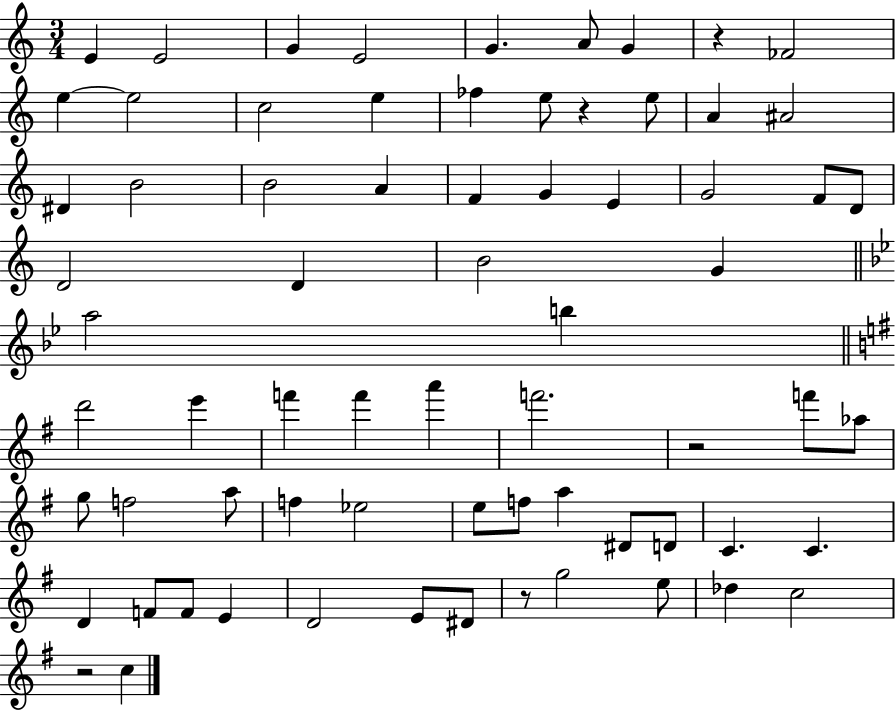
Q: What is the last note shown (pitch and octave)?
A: C5